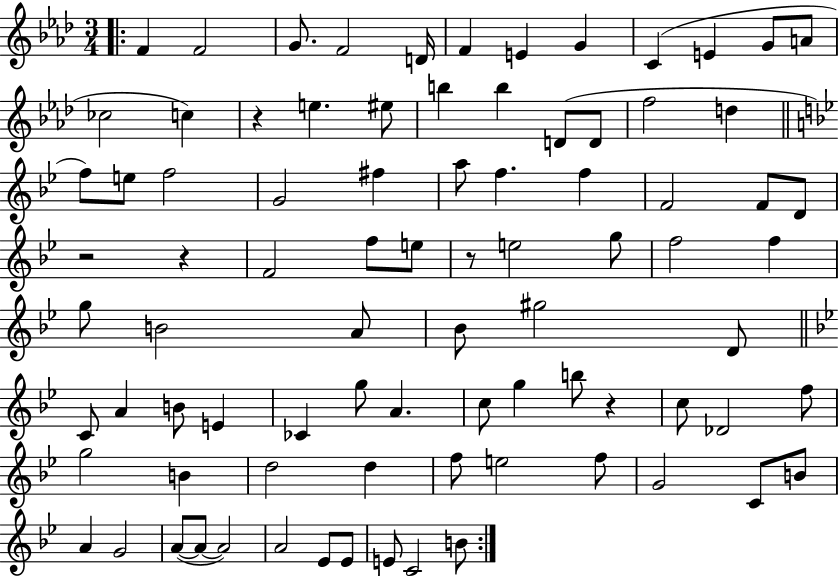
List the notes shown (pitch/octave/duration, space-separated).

F4/q F4/h G4/e. F4/h D4/s F4/q E4/q G4/q C4/q E4/q G4/e A4/e Cb5/h C5/q R/q E5/q. E#5/e B5/q B5/q D4/e D4/e F5/h D5/q F5/e E5/e F5/h G4/h F#5/q A5/e F5/q. F5/q F4/h F4/e D4/e R/h R/q F4/h F5/e E5/e R/e E5/h G5/e F5/h F5/q G5/e B4/h A4/e Bb4/e G#5/h D4/e C4/e A4/q B4/e E4/q Cb4/q G5/e A4/q. C5/e G5/q B5/e R/q C5/e Db4/h F5/e G5/h B4/q D5/h D5/q F5/e E5/h F5/e G4/h C4/e B4/e A4/q G4/h A4/e A4/e A4/h A4/h Eb4/e Eb4/e E4/e C4/h B4/e